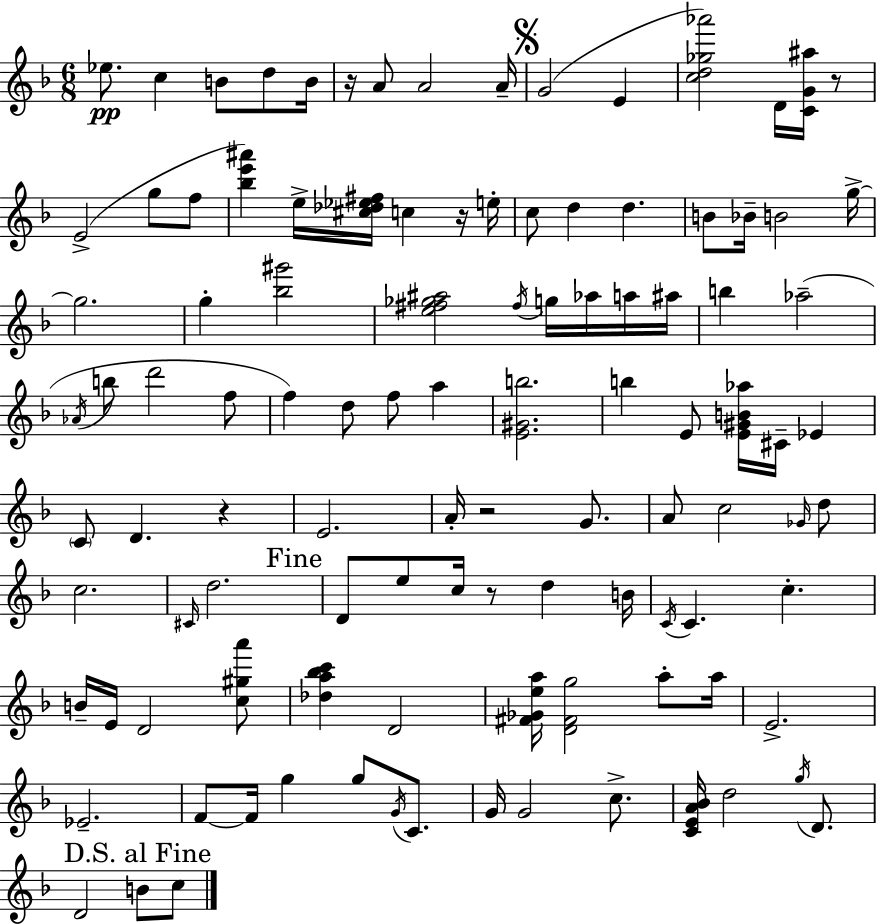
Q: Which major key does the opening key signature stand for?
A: F major